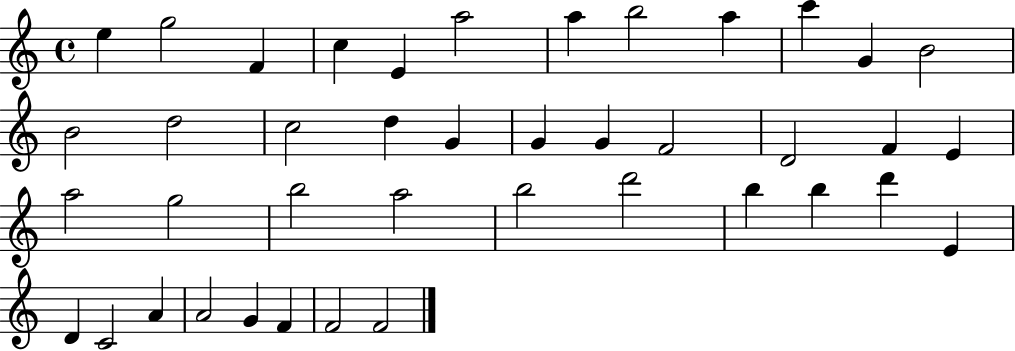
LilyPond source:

{
  \clef treble
  \time 4/4
  \defaultTimeSignature
  \key c \major
  e''4 g''2 f'4 | c''4 e'4 a''2 | a''4 b''2 a''4 | c'''4 g'4 b'2 | \break b'2 d''2 | c''2 d''4 g'4 | g'4 g'4 f'2 | d'2 f'4 e'4 | \break a''2 g''2 | b''2 a''2 | b''2 d'''2 | b''4 b''4 d'''4 e'4 | \break d'4 c'2 a'4 | a'2 g'4 f'4 | f'2 f'2 | \bar "|."
}